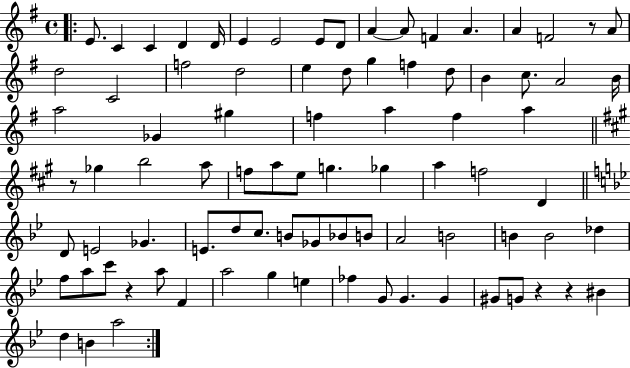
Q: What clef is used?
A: treble